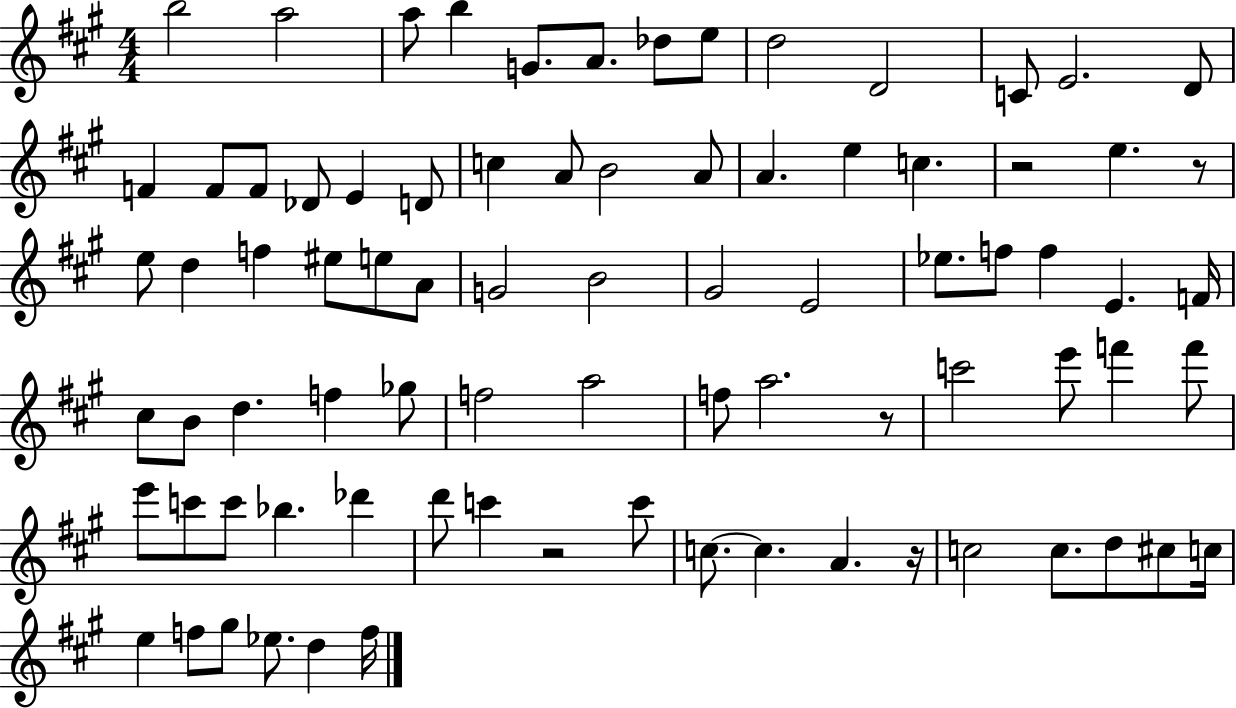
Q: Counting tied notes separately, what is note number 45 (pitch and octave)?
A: D5